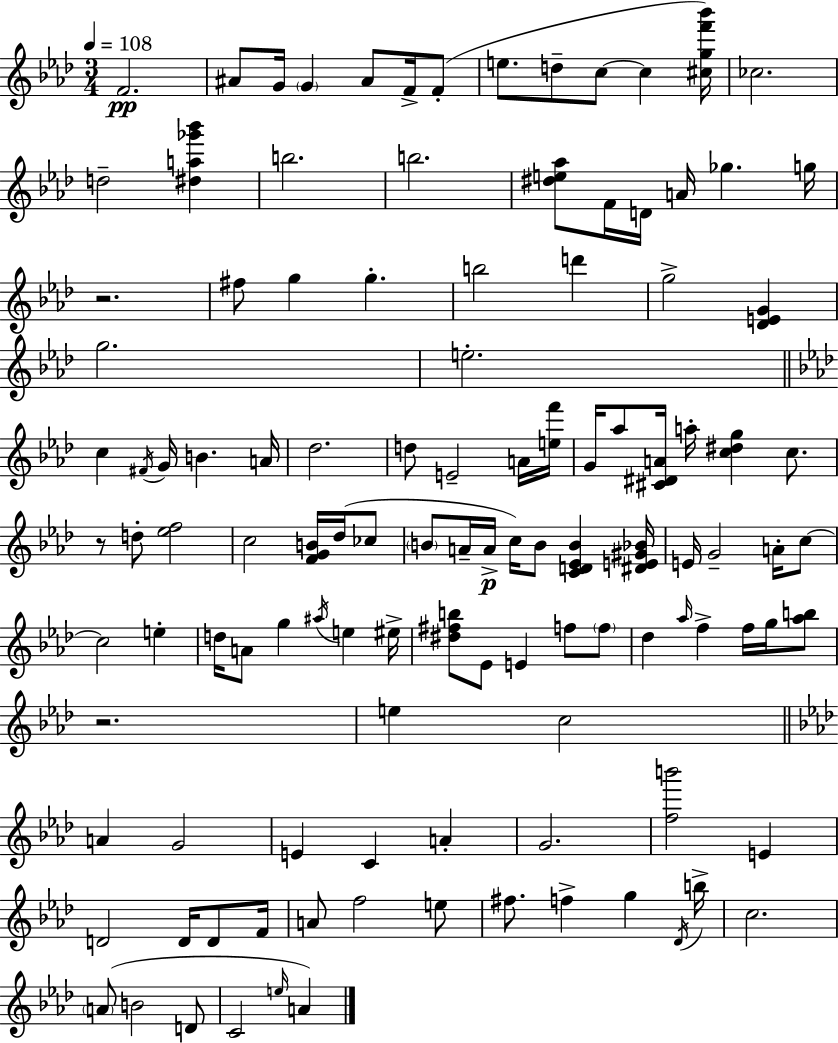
F4/h. A#4/e G4/s G4/q A#4/e F4/s F4/e E5/e. D5/e C5/e C5/q [C#5,G5,F6,Bb6]/s Cb5/h. D5/h [D#5,A5,Gb6,Bb6]/q B5/h. B5/h. [D#5,E5,Ab5]/e F4/s D4/s A4/s Gb5/q. G5/s R/h. F#5/e G5/q G5/q. B5/h D6/q G5/h [Db4,E4,G4]/q G5/h. E5/h. C5/q {F#4/s} G4/s B4/q. A4/s Db5/h. D5/e E4/h A4/s [E5,F6]/s G4/s Ab5/e [C#4,D#4,A4]/s A5/s [C5,D#5,G5]/q C5/e. R/e D5/e [Eb5,F5]/h C5/h [F4,G4,B4]/s Db5/s Cb5/e B4/e A4/s A4/s C5/s B4/e [C4,D4,Eb4,B4]/q [D#4,E4,G#4,Bb4]/s E4/s G4/h A4/s C5/e C5/h E5/q D5/s A4/e G5/q {A#5/s} E5/q E#5/s [D#5,F#5,B5]/e Eb4/e E4/q F5/e F5/e Db5/q {Ab5/s} F5/q F5/s G5/s [Ab5,B5]/e R/h. E5/q C5/h A4/q G4/h E4/q C4/q A4/q G4/h. [F5,B6]/h E4/q D4/h D4/s D4/e F4/s A4/e F5/h E5/e F#5/e. F5/q G5/q {Db4/s} B5/s C5/h. A4/e B4/h D4/e C4/h {E5/s} A4/q